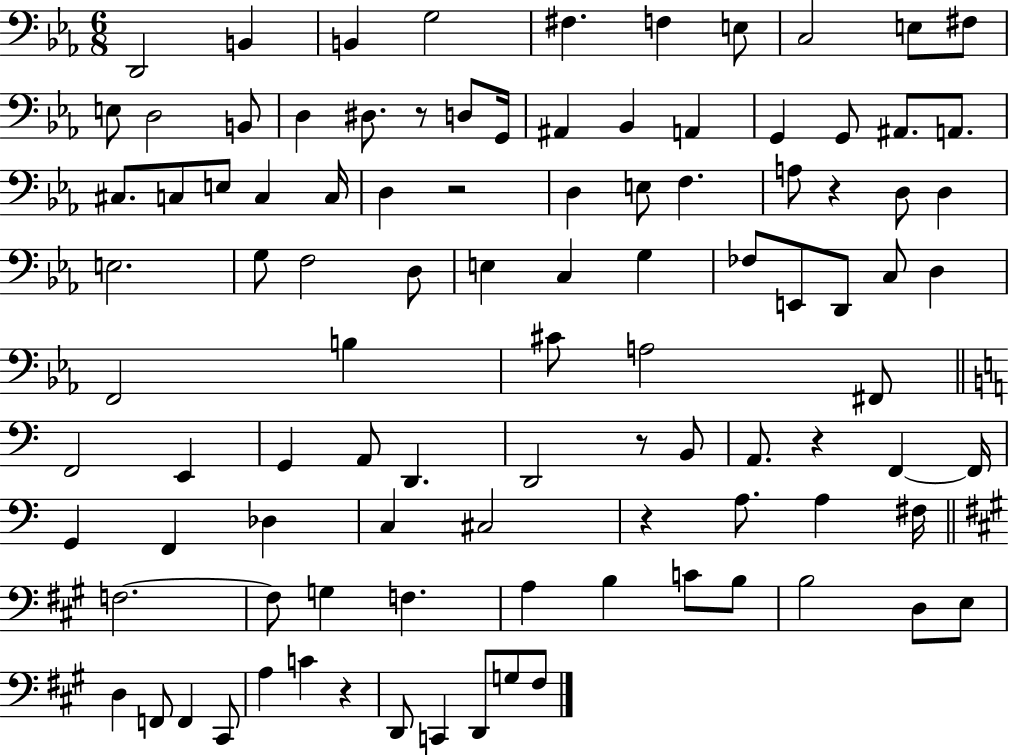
{
  \clef bass
  \numericTimeSignature
  \time 6/8
  \key ees \major
  d,2 b,4 | b,4 g2 | fis4. f4 e8 | c2 e8 fis8 | \break e8 d2 b,8 | d4 dis8. r8 d8 g,16 | ais,4 bes,4 a,4 | g,4 g,8 ais,8. a,8. | \break cis8. c8 e8 c4 c16 | d4 r2 | d4 e8 f4. | a8 r4 d8 d4 | \break e2. | g8 f2 d8 | e4 c4 g4 | fes8 e,8 d,8 c8 d4 | \break f,2 b4 | cis'8 a2 fis,8 | \bar "||" \break \key c \major f,2 e,4 | g,4 a,8 d,4. | d,2 r8 b,8 | a,8. r4 f,4~ f,16 | \break g,4 f,4 des4 | c4 cis2 | r4 a8. a4 fis16 | \bar "||" \break \key a \major f2.~ | f8 g4 f4. | a4 b4 c'8 b8 | b2 d8 e8 | \break d4 f,8 f,4 cis,8 | a4 c'4 r4 | d,8 c,4 d,8 g8 fis8 | \bar "|."
}